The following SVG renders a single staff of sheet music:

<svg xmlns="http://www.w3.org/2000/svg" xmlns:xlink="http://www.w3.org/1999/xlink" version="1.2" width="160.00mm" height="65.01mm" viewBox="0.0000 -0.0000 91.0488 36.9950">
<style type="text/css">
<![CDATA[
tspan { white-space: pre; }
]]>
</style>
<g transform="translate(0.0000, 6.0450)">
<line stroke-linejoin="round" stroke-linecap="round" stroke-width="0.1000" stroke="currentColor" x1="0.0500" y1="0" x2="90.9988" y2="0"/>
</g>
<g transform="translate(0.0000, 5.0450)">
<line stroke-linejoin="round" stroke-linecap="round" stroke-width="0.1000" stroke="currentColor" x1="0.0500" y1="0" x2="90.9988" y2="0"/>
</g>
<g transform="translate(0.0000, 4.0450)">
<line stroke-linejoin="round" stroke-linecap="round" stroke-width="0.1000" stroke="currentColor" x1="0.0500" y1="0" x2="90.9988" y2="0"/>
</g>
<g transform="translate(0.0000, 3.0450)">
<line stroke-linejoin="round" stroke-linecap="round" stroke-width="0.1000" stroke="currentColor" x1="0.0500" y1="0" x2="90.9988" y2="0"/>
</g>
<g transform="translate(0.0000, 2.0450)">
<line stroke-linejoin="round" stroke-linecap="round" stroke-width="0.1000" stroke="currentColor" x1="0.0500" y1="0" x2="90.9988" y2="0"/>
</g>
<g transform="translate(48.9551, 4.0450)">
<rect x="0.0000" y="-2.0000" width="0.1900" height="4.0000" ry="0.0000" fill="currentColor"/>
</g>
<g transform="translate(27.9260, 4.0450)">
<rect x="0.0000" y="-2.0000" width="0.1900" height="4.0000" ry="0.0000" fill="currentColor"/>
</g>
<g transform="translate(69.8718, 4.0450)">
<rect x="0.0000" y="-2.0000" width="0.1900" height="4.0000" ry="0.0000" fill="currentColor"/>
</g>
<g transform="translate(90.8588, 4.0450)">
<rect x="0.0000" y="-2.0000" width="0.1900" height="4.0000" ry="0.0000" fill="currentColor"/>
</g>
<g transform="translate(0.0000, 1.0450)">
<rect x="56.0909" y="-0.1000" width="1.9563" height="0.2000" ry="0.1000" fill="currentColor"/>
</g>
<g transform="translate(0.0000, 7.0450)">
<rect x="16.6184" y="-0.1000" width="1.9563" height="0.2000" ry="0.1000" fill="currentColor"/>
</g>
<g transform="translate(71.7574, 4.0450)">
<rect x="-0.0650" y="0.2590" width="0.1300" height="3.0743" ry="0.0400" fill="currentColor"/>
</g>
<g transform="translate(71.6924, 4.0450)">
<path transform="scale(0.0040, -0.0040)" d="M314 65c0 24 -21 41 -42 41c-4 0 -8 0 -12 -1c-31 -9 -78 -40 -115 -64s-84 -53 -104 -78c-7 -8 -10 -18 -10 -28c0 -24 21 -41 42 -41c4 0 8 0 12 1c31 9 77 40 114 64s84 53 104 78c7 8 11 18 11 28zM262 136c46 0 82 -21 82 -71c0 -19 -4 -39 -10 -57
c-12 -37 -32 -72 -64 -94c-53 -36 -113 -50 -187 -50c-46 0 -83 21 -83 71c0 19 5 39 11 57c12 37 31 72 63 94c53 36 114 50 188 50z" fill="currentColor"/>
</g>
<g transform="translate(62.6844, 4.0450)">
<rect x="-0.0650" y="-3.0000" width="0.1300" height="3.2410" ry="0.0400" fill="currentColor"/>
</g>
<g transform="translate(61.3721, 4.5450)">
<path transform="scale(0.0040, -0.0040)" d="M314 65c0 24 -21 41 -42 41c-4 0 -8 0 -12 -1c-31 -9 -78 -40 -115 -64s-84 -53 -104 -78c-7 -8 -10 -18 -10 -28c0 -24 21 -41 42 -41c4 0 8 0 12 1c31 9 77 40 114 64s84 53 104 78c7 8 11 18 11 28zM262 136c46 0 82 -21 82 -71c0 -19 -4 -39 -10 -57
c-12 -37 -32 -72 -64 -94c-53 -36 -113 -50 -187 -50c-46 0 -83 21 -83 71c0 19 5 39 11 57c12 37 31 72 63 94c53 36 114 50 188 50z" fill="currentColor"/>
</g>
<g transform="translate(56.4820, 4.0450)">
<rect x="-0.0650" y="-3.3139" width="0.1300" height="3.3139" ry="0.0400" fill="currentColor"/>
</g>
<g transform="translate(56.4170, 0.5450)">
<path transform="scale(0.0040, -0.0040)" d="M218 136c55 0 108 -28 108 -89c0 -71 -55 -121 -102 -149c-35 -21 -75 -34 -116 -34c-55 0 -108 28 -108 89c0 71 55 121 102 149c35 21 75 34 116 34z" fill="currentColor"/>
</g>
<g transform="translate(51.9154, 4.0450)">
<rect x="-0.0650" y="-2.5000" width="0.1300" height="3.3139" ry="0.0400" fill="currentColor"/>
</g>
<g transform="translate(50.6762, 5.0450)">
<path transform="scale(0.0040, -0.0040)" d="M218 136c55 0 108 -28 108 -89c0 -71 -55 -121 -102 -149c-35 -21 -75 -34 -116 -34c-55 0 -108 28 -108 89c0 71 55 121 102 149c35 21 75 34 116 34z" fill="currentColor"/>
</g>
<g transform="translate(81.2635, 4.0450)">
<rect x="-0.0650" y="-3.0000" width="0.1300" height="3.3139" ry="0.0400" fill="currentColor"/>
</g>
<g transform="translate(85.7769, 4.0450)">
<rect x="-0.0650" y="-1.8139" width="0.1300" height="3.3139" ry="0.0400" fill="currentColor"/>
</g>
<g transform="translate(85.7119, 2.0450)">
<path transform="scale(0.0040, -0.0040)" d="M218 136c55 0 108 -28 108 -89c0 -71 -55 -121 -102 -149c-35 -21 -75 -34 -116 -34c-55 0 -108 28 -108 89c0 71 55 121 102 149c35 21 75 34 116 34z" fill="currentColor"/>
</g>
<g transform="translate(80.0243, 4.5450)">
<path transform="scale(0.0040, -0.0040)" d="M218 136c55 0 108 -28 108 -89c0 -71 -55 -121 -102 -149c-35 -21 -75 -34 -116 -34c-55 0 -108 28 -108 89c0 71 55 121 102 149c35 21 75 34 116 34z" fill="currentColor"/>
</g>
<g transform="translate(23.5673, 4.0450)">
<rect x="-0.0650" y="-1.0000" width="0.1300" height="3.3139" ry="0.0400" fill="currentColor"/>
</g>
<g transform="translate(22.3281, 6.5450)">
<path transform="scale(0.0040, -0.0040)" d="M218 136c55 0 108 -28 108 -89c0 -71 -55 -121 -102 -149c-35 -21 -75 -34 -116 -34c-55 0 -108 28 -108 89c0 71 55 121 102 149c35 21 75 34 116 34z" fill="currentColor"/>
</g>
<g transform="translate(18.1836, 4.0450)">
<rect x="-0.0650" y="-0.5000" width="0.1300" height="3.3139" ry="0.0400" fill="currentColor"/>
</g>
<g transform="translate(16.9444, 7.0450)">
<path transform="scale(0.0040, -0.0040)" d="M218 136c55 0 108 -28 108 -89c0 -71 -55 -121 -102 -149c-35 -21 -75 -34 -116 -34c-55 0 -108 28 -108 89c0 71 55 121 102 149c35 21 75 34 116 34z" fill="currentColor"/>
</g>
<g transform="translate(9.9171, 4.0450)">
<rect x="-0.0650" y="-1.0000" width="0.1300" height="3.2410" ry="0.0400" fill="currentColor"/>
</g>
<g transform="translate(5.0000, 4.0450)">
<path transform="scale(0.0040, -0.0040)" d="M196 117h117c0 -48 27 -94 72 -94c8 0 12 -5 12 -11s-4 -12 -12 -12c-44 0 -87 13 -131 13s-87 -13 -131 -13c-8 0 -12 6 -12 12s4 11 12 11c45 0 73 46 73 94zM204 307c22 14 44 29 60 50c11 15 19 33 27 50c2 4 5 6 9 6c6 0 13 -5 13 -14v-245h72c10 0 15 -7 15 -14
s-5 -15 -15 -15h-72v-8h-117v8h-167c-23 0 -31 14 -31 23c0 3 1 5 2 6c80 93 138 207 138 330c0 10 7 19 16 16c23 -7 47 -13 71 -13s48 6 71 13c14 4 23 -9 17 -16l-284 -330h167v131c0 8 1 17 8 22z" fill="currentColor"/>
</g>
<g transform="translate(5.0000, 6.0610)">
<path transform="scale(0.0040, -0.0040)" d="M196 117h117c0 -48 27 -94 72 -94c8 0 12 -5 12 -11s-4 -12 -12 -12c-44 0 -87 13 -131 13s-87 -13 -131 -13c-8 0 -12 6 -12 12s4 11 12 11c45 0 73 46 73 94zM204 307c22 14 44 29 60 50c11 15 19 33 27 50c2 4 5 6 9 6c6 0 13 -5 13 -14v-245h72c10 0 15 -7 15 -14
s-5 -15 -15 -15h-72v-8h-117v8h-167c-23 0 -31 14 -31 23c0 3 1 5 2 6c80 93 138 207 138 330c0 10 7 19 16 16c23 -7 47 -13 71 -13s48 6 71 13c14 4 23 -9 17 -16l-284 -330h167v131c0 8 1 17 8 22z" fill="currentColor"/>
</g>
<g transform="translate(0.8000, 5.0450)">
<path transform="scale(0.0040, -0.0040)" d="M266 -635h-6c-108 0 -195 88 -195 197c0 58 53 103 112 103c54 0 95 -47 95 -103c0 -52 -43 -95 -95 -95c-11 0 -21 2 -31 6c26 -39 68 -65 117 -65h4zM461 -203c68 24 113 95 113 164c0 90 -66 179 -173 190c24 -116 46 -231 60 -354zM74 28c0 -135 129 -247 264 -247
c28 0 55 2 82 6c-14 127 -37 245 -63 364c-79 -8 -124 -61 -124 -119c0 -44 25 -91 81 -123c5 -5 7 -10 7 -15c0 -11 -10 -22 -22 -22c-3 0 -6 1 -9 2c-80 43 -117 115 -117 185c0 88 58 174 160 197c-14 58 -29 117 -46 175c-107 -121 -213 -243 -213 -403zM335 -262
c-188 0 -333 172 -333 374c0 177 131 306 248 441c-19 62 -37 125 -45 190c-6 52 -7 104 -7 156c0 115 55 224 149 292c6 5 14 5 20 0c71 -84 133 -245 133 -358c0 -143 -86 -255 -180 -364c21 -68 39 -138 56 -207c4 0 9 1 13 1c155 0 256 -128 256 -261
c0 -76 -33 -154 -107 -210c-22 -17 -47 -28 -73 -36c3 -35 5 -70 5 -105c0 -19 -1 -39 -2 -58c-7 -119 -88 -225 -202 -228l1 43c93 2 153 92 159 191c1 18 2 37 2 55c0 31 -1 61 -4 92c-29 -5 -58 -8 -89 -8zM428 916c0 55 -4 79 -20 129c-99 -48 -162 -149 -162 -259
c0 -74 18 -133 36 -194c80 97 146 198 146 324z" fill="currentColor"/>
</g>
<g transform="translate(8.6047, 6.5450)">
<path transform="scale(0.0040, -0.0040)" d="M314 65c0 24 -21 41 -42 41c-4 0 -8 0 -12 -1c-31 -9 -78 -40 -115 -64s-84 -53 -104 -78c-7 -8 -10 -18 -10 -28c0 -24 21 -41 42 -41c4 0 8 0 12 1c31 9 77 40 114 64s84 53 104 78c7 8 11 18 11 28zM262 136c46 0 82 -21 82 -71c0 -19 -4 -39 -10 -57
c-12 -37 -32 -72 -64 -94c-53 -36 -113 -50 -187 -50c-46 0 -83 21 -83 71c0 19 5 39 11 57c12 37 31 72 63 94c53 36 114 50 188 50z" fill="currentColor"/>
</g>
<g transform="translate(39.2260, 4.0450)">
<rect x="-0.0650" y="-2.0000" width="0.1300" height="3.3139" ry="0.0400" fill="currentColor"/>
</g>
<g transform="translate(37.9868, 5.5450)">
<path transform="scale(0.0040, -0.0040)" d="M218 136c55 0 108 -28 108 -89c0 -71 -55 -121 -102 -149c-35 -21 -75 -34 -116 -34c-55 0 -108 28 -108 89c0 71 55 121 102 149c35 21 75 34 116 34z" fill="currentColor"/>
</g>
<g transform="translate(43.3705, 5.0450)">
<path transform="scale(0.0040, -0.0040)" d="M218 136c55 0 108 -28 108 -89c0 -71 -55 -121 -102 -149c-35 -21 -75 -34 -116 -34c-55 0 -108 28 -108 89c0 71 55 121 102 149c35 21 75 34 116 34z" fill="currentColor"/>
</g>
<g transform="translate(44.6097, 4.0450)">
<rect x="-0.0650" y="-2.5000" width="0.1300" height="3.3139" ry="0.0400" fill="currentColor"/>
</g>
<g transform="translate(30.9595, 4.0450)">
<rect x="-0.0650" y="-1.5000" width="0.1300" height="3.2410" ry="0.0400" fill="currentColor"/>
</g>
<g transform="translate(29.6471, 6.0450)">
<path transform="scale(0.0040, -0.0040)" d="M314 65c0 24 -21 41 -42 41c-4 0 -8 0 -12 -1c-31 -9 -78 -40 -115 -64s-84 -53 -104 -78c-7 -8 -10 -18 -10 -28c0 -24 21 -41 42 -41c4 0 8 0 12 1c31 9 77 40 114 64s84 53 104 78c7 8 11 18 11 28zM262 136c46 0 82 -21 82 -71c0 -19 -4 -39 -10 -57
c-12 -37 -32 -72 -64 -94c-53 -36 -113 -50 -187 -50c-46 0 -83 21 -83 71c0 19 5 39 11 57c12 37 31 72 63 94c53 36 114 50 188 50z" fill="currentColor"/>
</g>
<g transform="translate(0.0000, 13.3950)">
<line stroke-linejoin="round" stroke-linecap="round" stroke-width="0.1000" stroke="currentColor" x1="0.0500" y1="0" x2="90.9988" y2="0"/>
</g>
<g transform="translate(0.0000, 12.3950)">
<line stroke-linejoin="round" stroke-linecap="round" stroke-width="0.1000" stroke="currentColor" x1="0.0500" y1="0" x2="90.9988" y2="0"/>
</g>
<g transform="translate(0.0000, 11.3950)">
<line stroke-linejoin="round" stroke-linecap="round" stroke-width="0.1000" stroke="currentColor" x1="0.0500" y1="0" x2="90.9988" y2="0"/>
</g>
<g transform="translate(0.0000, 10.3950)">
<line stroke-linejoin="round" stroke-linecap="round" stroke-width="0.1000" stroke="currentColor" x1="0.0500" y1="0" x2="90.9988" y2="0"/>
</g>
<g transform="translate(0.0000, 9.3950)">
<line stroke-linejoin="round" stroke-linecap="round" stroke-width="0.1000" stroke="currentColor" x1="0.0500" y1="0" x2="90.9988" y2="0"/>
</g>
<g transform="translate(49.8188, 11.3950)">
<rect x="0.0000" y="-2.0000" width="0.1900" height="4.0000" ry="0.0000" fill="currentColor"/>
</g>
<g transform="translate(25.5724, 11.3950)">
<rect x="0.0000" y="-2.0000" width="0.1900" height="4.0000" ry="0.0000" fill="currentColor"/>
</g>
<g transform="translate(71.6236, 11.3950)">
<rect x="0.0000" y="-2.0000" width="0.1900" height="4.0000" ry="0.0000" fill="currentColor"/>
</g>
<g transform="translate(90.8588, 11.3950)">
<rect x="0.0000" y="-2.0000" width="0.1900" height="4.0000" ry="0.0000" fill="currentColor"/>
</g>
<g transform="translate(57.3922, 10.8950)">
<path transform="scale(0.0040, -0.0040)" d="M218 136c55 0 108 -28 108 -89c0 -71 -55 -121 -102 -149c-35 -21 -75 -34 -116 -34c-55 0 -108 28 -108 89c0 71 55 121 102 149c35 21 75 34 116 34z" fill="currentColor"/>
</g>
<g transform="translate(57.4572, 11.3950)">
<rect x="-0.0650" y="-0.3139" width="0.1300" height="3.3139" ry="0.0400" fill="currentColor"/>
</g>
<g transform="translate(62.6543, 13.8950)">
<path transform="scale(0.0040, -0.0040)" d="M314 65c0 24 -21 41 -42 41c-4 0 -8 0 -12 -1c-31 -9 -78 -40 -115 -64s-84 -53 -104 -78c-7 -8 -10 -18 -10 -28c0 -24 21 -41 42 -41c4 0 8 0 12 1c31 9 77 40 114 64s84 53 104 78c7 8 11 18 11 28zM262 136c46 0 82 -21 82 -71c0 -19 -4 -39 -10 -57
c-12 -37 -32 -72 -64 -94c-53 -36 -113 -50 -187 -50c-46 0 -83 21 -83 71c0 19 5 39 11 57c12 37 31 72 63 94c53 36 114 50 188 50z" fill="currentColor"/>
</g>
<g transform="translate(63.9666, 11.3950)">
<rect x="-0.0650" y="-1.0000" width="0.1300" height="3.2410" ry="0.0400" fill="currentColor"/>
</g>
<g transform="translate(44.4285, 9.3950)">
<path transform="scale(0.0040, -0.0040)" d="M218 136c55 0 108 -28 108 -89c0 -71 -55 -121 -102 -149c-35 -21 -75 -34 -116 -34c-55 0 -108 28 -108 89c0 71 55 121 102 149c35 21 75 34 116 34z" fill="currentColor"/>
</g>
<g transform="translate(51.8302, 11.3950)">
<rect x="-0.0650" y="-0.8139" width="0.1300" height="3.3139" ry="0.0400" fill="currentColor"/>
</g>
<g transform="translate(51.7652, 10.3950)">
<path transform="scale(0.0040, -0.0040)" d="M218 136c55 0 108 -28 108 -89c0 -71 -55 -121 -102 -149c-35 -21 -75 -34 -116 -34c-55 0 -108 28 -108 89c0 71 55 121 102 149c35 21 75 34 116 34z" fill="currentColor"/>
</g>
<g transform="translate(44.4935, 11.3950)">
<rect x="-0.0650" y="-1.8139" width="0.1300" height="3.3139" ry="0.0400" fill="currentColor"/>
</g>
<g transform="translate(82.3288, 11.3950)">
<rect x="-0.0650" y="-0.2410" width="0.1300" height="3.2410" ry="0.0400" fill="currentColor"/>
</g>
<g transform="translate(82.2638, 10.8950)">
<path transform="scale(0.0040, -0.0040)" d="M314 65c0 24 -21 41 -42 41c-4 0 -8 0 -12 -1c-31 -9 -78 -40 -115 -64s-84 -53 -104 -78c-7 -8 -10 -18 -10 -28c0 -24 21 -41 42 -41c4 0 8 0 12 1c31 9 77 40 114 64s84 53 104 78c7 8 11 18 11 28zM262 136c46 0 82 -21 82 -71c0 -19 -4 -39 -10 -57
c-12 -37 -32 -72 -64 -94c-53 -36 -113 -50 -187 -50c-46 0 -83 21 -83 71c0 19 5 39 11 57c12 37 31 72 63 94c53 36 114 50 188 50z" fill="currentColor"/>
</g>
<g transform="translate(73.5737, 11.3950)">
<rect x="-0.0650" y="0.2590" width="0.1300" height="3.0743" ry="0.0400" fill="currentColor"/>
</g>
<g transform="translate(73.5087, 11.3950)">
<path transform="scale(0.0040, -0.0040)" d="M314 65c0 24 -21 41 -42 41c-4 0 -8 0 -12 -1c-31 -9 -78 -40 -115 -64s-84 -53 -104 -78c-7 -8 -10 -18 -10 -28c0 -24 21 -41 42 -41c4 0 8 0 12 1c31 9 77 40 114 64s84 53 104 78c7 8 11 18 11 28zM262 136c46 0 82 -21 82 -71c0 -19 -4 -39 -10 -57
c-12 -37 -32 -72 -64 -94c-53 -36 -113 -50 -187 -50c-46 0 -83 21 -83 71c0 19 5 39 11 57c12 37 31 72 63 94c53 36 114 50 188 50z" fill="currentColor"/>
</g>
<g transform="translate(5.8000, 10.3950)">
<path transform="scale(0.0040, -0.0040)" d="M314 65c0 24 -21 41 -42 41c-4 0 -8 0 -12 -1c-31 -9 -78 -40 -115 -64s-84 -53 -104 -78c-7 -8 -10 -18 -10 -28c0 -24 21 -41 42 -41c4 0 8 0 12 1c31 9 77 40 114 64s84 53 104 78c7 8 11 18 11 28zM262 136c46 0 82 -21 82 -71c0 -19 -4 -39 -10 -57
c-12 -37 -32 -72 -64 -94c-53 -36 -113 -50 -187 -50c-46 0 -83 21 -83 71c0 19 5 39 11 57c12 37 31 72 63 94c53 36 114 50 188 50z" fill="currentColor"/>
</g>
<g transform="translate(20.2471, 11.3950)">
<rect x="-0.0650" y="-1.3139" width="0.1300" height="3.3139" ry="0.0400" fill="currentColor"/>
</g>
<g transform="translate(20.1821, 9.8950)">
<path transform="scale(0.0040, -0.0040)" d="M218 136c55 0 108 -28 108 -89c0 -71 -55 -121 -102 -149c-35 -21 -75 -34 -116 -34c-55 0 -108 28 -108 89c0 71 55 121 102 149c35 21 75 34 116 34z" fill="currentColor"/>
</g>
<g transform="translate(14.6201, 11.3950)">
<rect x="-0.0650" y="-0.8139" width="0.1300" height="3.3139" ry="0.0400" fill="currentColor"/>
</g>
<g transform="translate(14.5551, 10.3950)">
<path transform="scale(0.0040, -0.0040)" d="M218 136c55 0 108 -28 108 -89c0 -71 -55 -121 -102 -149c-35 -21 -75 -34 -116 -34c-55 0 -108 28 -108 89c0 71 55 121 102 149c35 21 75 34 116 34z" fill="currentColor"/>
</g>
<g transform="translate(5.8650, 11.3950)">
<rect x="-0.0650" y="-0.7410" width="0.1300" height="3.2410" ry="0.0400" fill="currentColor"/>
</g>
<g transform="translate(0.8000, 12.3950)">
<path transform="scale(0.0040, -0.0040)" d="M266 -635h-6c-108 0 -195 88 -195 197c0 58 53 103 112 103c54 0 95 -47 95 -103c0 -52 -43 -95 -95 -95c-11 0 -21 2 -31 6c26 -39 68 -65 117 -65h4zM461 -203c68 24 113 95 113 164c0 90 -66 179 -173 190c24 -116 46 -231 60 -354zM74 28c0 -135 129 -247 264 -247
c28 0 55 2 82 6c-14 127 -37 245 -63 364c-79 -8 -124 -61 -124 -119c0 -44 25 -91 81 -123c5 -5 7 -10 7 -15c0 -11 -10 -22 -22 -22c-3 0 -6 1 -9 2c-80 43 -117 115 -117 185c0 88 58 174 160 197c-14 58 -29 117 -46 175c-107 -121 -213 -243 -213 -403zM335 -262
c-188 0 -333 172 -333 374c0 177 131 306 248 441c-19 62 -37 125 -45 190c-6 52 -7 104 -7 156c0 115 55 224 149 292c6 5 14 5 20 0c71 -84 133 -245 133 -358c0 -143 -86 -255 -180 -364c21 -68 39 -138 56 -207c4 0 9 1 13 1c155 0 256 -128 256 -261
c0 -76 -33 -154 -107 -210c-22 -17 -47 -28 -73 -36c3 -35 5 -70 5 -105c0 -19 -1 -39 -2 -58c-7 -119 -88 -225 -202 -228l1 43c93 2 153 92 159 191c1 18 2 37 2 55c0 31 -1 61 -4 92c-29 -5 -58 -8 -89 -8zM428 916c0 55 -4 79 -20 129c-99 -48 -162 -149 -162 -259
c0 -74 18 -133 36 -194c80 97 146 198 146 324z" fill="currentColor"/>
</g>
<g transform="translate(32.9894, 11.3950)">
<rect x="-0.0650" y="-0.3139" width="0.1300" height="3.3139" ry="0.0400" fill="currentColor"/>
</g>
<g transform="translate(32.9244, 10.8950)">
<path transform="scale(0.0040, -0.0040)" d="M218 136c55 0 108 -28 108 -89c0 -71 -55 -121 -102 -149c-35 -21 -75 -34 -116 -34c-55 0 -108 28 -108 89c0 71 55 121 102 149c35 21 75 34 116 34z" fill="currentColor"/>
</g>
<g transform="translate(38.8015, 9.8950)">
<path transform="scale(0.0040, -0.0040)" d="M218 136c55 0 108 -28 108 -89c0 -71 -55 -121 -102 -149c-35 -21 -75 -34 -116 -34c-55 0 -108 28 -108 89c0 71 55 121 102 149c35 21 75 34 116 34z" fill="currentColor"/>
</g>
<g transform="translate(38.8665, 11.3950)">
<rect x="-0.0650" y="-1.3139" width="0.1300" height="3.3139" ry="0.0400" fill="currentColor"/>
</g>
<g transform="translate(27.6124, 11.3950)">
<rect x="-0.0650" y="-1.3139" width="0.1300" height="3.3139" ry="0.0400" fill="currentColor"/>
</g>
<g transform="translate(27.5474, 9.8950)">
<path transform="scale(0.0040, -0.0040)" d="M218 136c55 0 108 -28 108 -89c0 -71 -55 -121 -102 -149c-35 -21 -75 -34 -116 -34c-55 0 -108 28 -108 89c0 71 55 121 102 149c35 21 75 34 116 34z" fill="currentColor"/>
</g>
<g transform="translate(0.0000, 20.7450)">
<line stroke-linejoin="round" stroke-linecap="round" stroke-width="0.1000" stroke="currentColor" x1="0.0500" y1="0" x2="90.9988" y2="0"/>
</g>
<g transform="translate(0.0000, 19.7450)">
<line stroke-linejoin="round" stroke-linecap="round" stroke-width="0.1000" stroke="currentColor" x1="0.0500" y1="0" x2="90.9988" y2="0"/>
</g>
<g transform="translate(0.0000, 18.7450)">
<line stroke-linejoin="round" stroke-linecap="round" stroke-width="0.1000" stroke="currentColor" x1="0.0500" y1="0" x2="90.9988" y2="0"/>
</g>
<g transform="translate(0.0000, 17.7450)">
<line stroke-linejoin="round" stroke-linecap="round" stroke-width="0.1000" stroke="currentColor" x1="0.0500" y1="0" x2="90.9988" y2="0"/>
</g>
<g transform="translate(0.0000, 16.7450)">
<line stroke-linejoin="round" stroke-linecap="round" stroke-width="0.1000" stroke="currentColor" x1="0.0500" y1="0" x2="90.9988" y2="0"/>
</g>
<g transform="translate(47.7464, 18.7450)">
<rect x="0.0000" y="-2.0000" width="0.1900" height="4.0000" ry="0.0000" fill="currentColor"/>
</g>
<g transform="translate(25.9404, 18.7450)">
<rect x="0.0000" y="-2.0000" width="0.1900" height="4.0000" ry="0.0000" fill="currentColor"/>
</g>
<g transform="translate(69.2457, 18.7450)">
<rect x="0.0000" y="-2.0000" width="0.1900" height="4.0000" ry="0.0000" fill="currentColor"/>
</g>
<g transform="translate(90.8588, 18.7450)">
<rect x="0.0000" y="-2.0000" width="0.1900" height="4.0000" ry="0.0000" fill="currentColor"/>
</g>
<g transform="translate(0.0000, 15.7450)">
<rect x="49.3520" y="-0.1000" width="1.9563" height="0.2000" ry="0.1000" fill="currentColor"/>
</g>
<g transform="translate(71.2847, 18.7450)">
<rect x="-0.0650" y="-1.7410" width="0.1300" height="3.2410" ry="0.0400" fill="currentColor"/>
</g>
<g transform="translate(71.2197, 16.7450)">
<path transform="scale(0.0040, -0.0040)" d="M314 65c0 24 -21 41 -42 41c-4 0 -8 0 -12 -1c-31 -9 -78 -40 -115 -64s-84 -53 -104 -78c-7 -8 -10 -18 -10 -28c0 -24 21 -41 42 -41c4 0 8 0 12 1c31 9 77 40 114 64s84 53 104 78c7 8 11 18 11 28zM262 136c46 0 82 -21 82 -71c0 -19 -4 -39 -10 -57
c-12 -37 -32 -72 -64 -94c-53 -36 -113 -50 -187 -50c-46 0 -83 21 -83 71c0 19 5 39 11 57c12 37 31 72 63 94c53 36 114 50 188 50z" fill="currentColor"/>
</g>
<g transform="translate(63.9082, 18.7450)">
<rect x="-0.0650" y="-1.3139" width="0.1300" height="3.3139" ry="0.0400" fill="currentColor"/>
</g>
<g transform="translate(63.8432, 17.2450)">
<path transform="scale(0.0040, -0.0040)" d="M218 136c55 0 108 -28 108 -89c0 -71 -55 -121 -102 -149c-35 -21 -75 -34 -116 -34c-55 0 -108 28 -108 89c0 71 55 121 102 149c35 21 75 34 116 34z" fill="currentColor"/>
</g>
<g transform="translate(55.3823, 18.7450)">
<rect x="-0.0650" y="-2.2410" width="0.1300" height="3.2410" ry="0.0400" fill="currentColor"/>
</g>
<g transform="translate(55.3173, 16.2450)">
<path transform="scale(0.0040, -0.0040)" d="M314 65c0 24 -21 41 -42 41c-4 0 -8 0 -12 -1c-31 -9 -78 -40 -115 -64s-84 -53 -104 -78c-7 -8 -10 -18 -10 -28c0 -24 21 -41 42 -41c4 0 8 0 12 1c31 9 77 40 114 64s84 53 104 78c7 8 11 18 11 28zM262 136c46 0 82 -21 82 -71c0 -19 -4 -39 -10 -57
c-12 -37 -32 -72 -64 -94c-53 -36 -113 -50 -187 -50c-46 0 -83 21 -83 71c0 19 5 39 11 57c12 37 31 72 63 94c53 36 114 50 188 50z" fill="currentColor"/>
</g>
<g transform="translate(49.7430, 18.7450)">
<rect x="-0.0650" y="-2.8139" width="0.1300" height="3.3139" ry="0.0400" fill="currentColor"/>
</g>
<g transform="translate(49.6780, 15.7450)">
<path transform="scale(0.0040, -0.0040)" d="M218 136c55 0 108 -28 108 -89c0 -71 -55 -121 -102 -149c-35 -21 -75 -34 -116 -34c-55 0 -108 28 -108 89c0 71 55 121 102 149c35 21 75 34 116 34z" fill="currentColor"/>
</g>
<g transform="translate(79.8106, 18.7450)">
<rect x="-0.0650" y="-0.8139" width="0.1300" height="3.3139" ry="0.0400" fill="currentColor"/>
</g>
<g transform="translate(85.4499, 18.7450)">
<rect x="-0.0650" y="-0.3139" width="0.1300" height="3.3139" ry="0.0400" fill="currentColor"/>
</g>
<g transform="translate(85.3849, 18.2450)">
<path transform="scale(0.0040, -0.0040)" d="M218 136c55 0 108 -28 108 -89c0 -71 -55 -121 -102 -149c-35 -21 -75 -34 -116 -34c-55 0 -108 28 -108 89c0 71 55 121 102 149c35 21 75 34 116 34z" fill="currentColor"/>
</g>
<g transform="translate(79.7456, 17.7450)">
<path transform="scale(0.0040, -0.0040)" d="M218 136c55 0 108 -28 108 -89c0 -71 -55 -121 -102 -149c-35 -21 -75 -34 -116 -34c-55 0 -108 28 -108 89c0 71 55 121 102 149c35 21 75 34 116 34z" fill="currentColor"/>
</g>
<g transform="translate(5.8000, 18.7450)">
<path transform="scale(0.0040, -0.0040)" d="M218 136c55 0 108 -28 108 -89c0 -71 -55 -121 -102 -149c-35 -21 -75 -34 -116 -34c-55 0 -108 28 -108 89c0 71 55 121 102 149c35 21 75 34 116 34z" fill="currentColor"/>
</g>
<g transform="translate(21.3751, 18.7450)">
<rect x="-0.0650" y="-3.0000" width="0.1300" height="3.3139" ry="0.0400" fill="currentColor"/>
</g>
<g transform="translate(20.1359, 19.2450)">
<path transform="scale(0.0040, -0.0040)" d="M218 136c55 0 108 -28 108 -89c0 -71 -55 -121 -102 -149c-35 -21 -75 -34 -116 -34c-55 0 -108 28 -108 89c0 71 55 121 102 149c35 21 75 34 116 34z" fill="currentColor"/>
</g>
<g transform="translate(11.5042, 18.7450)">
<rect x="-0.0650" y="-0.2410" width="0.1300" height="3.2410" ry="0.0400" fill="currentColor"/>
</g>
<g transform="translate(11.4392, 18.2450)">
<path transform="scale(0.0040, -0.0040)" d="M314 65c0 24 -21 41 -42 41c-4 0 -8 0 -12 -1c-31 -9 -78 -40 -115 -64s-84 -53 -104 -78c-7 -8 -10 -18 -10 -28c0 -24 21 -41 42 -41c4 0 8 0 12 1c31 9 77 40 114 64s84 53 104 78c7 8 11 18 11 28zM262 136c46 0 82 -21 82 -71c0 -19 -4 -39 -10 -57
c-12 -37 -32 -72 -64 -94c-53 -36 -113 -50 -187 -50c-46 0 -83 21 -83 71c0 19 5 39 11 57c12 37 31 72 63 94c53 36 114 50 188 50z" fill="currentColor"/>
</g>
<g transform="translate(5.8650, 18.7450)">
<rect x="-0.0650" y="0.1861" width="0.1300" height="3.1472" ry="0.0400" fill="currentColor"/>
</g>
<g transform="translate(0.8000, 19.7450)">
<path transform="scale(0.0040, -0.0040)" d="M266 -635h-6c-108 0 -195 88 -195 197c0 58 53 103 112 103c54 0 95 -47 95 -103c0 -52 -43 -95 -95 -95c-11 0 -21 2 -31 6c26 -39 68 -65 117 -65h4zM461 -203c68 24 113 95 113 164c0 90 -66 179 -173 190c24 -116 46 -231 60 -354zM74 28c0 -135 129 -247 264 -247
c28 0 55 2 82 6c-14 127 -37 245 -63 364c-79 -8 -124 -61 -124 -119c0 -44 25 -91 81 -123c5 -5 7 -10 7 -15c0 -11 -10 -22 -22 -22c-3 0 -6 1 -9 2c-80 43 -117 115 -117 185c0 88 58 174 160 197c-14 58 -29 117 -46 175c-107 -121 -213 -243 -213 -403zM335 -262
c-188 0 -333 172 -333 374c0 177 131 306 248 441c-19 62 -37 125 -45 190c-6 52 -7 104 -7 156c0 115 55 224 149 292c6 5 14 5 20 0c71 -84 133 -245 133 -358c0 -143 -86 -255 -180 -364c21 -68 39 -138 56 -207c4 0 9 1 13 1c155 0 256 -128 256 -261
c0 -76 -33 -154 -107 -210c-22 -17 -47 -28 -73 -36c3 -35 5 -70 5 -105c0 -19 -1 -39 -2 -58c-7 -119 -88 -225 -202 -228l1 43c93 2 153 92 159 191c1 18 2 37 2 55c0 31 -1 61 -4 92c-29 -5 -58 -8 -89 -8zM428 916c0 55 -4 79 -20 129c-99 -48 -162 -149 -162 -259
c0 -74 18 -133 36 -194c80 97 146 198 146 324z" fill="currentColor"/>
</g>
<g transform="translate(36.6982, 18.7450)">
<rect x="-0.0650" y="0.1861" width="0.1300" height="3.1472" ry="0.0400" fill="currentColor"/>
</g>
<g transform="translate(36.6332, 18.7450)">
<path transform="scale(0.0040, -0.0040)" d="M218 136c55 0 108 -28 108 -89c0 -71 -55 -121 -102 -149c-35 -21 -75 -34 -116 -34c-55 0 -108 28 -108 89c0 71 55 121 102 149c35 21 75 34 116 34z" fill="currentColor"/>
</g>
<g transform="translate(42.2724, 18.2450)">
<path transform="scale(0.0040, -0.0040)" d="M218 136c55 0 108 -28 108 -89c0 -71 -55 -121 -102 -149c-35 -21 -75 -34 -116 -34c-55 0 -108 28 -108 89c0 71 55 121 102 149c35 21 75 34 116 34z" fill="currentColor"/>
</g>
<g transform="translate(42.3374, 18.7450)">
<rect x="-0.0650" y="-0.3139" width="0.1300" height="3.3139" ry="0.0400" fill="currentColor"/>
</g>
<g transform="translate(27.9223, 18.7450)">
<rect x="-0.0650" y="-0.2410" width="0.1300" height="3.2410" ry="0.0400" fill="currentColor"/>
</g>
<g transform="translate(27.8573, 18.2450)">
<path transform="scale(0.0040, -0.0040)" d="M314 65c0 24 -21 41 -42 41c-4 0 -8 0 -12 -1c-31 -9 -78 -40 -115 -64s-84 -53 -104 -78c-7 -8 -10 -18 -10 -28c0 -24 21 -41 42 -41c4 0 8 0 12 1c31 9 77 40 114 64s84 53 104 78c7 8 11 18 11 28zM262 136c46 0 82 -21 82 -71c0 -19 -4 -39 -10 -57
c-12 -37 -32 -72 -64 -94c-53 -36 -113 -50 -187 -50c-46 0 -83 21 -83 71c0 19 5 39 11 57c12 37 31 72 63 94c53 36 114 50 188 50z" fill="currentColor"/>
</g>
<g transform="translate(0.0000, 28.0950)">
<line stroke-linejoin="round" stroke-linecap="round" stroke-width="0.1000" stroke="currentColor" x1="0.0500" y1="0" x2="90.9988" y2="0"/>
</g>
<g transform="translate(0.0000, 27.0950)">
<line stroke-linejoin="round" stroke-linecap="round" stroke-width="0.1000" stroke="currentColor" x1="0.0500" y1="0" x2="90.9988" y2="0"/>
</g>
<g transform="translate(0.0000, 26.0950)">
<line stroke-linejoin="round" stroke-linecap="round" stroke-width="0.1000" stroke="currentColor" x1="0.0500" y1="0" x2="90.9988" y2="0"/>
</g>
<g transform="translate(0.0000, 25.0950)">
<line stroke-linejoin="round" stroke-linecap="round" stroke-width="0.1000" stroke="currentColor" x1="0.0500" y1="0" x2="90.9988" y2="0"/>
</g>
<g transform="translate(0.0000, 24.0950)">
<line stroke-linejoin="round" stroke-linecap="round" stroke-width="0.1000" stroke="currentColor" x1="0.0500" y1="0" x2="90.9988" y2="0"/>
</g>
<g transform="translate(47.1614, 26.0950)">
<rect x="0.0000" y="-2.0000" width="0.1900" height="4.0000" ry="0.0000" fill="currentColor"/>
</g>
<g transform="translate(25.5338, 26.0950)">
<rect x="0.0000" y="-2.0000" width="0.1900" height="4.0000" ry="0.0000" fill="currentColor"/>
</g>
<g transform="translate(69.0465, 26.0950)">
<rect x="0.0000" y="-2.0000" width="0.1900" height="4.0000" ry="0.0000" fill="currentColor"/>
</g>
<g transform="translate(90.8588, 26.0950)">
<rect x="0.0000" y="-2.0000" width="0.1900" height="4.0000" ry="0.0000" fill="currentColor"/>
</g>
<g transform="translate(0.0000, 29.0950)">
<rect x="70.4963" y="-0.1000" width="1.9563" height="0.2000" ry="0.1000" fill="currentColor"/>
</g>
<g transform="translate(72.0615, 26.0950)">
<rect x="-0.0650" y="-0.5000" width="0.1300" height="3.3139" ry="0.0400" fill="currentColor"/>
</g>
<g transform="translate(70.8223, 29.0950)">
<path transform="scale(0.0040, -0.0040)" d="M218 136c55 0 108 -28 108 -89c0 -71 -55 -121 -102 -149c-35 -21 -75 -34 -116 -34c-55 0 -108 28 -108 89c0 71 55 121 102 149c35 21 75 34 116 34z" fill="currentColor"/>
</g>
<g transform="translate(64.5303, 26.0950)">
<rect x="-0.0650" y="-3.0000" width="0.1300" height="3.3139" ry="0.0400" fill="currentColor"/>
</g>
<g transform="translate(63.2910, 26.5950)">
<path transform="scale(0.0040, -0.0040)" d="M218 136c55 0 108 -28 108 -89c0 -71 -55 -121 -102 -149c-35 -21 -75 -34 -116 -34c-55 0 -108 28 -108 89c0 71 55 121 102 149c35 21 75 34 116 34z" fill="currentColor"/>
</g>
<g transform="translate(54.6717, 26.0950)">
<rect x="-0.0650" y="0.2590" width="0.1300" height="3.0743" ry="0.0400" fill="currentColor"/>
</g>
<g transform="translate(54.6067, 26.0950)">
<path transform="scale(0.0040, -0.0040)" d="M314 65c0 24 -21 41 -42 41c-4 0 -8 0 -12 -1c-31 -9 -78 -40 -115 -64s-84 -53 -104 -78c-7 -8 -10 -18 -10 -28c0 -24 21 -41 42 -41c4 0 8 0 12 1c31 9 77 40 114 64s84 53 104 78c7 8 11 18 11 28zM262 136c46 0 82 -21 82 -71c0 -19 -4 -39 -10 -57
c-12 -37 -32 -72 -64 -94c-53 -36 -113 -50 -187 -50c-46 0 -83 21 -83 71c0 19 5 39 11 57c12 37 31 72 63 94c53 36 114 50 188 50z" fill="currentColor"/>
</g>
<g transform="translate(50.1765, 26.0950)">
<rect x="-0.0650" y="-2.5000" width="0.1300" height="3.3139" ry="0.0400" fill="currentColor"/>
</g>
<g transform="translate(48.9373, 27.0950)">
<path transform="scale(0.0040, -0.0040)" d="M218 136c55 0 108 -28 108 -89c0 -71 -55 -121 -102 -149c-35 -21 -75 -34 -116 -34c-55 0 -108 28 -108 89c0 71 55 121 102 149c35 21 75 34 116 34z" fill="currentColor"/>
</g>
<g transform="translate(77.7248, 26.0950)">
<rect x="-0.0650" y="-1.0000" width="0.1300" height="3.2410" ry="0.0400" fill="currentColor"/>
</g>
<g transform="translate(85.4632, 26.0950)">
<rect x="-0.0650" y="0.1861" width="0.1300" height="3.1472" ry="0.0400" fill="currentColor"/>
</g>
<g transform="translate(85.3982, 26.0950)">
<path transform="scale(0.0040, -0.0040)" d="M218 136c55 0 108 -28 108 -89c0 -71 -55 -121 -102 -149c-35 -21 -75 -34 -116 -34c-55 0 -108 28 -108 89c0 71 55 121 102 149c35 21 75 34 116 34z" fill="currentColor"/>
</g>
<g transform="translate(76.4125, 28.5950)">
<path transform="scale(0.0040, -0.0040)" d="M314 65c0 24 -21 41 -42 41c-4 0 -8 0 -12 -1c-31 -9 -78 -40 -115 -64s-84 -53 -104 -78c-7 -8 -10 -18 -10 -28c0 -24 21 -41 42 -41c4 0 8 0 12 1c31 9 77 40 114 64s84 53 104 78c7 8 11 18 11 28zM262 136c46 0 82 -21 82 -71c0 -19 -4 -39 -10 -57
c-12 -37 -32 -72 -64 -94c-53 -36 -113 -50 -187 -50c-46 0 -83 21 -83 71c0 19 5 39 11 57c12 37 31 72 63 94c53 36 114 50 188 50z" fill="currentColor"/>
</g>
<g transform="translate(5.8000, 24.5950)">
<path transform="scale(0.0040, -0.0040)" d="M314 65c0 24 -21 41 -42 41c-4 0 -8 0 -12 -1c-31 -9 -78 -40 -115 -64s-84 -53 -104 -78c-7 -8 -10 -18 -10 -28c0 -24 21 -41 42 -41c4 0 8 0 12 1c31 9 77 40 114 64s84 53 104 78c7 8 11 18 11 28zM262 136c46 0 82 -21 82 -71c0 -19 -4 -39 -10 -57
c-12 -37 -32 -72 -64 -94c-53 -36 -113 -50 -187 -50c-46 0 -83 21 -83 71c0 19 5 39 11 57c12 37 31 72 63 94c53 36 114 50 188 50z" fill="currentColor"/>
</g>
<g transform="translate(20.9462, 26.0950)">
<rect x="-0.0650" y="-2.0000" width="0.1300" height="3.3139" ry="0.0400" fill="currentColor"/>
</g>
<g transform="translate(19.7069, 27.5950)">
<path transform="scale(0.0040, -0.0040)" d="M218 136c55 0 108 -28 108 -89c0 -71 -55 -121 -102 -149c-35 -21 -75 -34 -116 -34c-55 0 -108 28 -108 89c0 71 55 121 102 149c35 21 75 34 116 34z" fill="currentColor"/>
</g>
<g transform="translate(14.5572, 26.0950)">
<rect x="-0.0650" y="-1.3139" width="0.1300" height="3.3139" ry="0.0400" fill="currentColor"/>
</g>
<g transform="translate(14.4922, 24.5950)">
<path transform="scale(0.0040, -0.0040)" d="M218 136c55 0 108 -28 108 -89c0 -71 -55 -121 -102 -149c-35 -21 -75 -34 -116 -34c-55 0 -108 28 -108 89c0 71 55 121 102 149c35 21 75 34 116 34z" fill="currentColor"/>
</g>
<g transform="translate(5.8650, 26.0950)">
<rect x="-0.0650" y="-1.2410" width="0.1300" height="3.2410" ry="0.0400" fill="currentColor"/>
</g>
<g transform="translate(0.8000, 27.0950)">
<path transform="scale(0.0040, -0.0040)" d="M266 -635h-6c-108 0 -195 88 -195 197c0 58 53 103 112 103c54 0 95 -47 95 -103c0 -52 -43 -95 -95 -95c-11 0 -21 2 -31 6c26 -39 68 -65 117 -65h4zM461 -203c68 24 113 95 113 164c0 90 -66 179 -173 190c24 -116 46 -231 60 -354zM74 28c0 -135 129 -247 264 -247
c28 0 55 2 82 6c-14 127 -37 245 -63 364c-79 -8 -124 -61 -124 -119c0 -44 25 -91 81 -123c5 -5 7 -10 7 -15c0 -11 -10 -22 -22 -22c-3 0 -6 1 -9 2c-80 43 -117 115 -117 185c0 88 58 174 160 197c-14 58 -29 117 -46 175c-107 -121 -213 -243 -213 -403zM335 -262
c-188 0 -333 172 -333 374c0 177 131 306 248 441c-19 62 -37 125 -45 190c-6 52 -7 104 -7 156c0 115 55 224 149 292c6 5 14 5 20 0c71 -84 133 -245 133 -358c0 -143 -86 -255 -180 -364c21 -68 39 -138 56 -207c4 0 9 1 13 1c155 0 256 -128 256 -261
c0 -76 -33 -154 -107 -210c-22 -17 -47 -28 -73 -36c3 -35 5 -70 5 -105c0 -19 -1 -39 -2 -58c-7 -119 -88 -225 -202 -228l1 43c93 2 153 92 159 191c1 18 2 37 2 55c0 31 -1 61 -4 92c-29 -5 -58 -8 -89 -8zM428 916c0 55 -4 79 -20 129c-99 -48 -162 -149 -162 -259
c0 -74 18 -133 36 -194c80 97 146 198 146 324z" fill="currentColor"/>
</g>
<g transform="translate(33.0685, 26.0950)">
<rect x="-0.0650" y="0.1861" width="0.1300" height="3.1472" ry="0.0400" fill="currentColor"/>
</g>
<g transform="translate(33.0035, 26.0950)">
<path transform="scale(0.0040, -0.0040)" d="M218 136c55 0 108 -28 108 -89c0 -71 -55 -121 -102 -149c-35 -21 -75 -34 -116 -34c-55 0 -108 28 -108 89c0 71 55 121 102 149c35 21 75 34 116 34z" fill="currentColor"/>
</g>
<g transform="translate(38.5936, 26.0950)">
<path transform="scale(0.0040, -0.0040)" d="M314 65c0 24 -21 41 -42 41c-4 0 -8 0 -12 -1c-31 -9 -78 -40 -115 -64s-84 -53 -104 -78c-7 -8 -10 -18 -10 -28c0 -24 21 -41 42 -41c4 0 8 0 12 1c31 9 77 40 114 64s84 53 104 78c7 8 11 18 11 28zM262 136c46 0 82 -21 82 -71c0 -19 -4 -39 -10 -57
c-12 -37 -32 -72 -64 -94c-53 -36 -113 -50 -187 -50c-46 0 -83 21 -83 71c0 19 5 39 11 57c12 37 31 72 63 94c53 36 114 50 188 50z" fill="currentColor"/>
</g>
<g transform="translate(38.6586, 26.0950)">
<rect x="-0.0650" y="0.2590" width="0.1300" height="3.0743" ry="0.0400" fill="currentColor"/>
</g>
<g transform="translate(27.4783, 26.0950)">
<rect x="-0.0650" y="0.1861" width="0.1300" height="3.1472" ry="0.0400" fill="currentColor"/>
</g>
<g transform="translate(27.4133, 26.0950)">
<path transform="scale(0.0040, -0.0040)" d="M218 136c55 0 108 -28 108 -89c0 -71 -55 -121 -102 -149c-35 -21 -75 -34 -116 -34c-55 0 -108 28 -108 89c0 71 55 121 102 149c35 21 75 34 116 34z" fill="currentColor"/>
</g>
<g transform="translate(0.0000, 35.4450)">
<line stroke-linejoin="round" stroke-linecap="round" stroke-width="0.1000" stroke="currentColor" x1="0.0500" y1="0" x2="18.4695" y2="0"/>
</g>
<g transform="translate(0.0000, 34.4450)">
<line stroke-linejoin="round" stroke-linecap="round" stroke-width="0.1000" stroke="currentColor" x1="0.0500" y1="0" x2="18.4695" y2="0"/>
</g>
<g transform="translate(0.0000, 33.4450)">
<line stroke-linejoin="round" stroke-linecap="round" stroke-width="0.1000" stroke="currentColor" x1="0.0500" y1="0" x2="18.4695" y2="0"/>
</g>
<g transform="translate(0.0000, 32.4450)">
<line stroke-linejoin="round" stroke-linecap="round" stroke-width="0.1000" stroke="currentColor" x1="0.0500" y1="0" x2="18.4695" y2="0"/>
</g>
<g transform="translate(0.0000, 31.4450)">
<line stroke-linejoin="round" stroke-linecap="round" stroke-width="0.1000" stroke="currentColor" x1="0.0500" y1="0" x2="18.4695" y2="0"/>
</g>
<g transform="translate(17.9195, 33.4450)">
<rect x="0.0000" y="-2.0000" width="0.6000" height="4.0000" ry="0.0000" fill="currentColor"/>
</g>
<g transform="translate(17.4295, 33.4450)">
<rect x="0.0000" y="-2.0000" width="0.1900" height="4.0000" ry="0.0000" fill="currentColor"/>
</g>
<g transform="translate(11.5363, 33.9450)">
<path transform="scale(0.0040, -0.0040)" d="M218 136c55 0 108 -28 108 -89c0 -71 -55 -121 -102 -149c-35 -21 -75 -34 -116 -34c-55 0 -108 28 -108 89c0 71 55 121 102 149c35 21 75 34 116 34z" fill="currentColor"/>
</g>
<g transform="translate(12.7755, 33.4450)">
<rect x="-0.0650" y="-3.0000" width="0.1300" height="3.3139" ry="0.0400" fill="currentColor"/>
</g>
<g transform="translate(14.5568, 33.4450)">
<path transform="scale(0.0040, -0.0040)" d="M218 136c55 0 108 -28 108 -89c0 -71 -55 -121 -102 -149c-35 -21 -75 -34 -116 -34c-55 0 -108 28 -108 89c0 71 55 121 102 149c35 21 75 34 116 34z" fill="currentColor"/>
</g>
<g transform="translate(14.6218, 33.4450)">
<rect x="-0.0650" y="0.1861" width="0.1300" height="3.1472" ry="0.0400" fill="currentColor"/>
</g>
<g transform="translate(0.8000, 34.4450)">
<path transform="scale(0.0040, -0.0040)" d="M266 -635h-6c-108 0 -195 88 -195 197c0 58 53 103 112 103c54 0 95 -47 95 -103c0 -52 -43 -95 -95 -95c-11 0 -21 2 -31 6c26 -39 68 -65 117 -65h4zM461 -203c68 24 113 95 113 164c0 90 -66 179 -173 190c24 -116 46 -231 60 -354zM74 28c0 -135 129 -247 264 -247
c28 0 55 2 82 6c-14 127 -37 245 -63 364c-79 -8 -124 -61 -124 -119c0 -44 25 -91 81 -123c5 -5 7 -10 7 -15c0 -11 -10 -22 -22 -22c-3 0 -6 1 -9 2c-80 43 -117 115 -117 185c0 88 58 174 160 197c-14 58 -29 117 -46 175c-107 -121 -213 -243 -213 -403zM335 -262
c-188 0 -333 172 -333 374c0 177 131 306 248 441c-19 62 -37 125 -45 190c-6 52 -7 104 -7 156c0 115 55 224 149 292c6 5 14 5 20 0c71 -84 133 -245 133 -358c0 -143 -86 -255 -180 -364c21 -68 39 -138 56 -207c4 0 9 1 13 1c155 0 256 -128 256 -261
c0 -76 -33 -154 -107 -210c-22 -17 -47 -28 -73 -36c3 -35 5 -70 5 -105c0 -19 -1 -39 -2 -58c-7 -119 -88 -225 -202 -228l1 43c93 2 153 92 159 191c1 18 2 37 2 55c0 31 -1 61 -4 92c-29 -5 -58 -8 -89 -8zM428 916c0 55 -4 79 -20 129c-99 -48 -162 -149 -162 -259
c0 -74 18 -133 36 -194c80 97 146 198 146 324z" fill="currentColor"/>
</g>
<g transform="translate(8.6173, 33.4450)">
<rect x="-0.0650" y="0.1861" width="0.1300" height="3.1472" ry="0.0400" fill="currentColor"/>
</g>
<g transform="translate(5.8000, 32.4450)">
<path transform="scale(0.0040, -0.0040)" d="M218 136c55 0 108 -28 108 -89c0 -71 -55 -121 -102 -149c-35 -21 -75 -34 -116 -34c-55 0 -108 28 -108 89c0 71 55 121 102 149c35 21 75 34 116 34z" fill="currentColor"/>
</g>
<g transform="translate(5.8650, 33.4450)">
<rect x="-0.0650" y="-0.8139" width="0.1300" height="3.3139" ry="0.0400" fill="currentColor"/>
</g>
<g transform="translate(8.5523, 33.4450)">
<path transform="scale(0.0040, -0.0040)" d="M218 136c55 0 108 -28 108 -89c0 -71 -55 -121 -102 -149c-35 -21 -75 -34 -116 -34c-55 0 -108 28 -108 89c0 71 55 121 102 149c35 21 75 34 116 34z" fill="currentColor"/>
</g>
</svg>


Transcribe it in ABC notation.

X:1
T:
M:4/4
L:1/8
K:C
D4 C2 D2 | E4 F2 G2 | G2 b2 A4 | B4 A2 f2 |
d4 d2 e2 | e2 c2 e2 f2 | d2 c2 D4 | B4 c4 |
B2 c4 A2 | c4 B2 c2 | a2 g4 e2 | f4 d2 c2 |
e4 e2 F2 | B2 B2 B4 | G2 B4 A2 | C2 D4 B2 |
d2 B2 A2 B2 |]